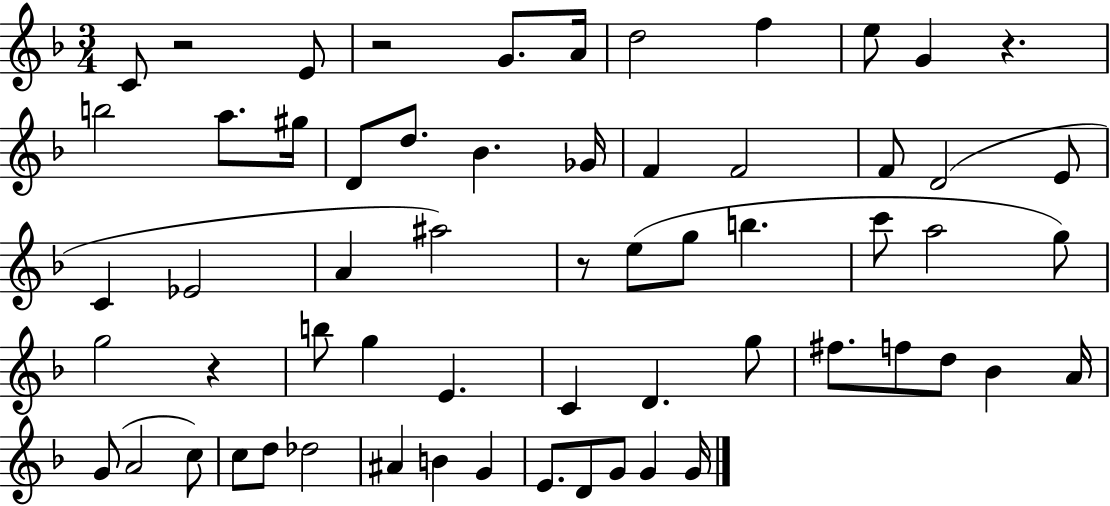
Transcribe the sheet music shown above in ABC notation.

X:1
T:
M:3/4
L:1/8
K:F
C z4 E | z4 G3/2 A/2 | d4 f2 | e G2 z3 |
=b4 a3/2 ^g/2 | D d3/2 B3 _G/2 | F2 F4 | F (D4 E |
C2 _E4 | A2 ^a4) | z (e g =b3 | c' a4 g) |
g4 z2 | =b g2 E3 | C2 D3 g | ^f3/2 =f d B2 A/2 |
(G A4 c) | c d _d4 | ^A2 =B2 G2 | E3/2 D G G2 G/2 |]